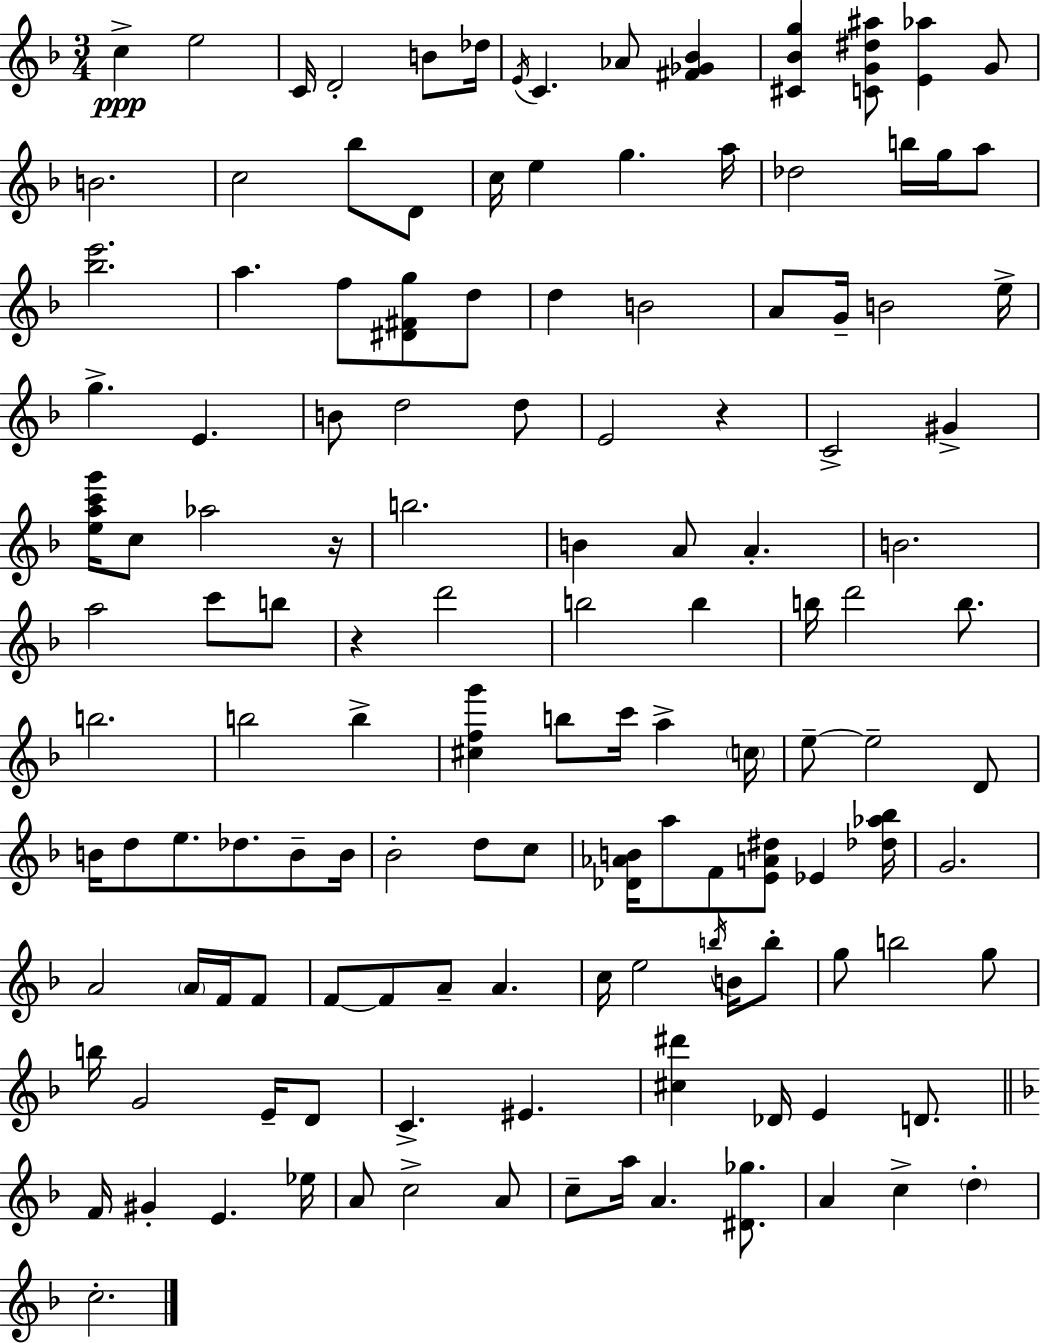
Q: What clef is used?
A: treble